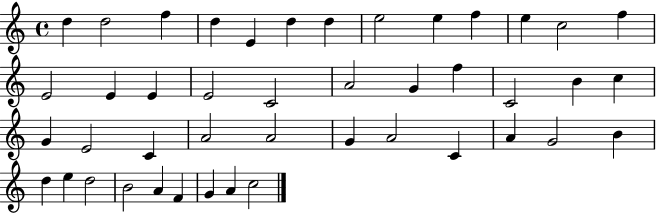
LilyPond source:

{
  \clef treble
  \time 4/4
  \defaultTimeSignature
  \key c \major
  d''4 d''2 f''4 | d''4 e'4 d''4 d''4 | e''2 e''4 f''4 | e''4 c''2 f''4 | \break e'2 e'4 e'4 | e'2 c'2 | a'2 g'4 f''4 | c'2 b'4 c''4 | \break g'4 e'2 c'4 | a'2 a'2 | g'4 a'2 c'4 | a'4 g'2 b'4 | \break d''4 e''4 d''2 | b'2 a'4 f'4 | g'4 a'4 c''2 | \bar "|."
}